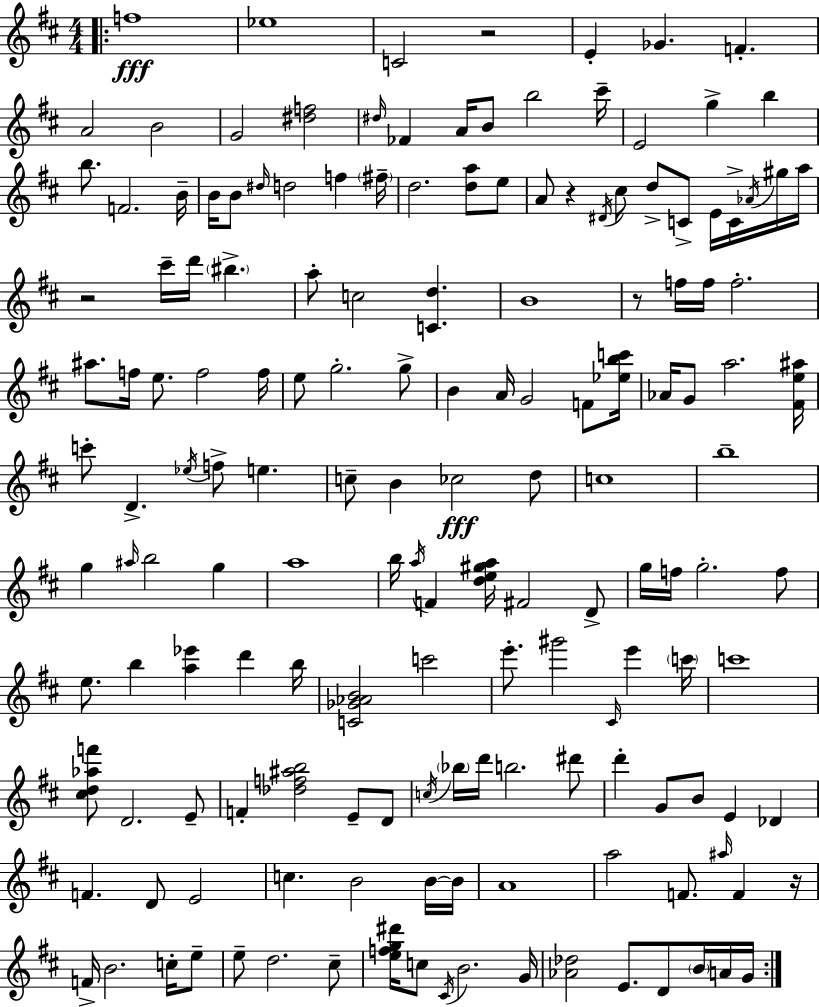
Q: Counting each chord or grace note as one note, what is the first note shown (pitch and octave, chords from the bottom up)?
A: F5